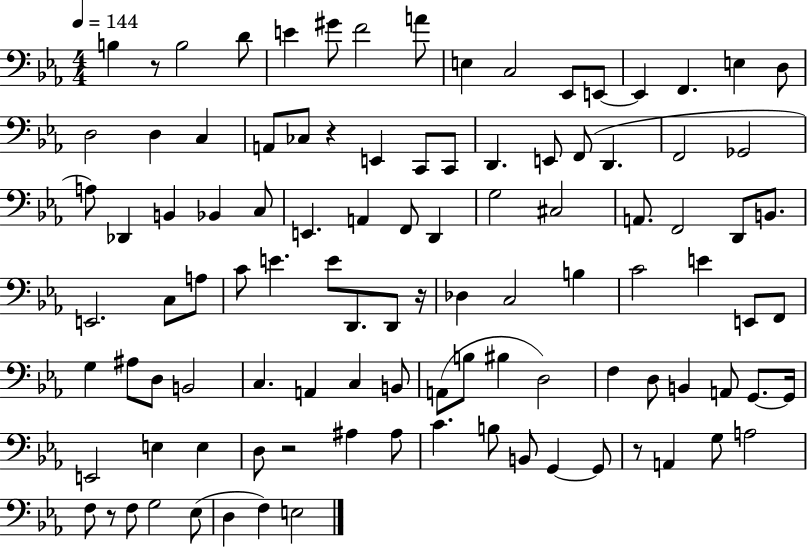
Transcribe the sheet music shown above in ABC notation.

X:1
T:
M:4/4
L:1/8
Q:1/4=144
K:Eb clef=bass
=B,2 z =B,4 D | =E2 ^G F4 =A | =E,2 C,4 _E,, =E,,- | =E,,2 F,,3 =E,2 D, |
D,4 D,2 C,2 | =A,, _C, z2 =E,,2 =C,, =C,, | D,,3 =E,, (F,, D,,3 | F,,4 _G,,4 |
=A,) _D,,2 =B,,2 _B,,2 C, | =E,,3 =A,,2 F,, D,,2 | G,4 ^C,4 | =A,,3/2 F,,4 D,, =B,,3/2 |
=E,,6 C, =A, | C =E3 =E D,,3/2 D,, z/2 | _D,2 C,4 =B,2 | C4 =E2 =E,, F,, |
G,2 ^A, D, =B,,4 | C,3 =A,,2 C,2 =B,, | (=A,, =B, ^B,2 D,4) | F,2 D, =B,,2 =A,, G,,3/2- G,,/2 |
=E,,4 =E,2 =E,2 | D, z4 ^A,2 ^A, | C3 =B, =B,, G,,2- G,, | z =A,,2 G, =A,4 |
F, z F, G,4 (E, | D,2 F,2) =E,4 |]